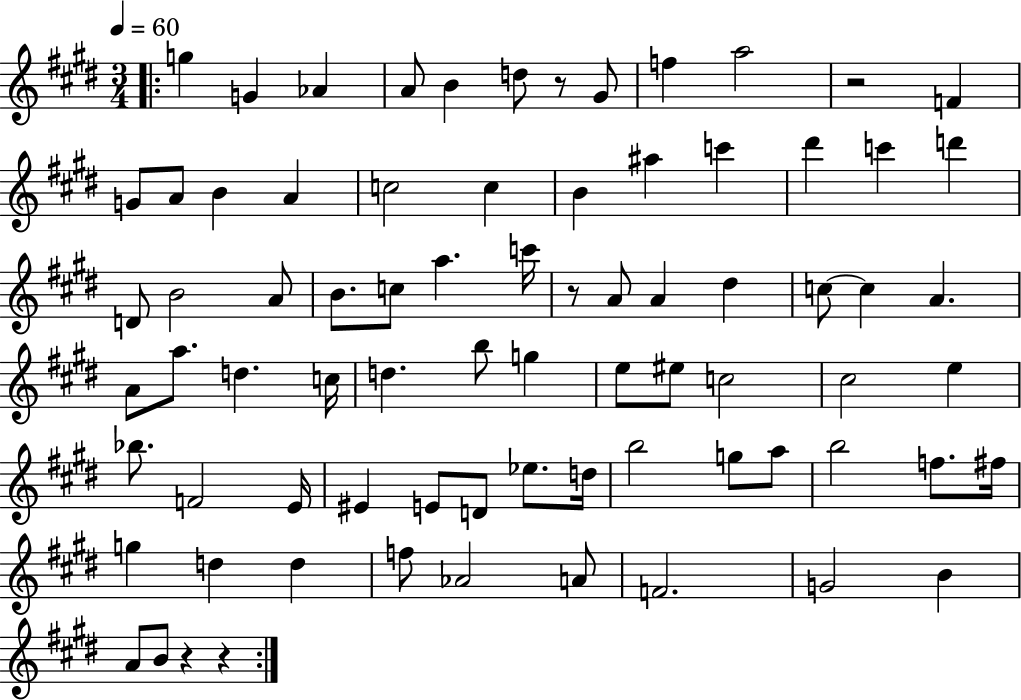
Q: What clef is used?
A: treble